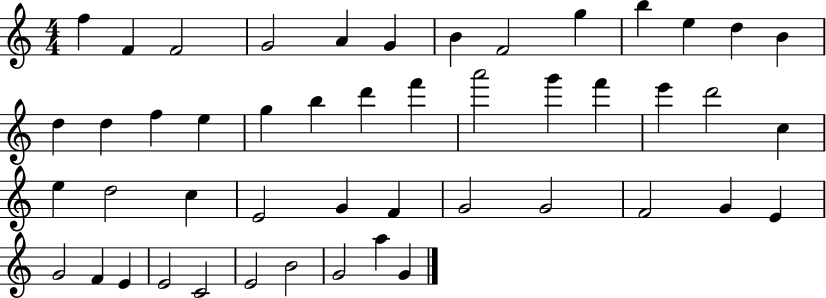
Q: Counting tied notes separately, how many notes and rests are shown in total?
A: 48